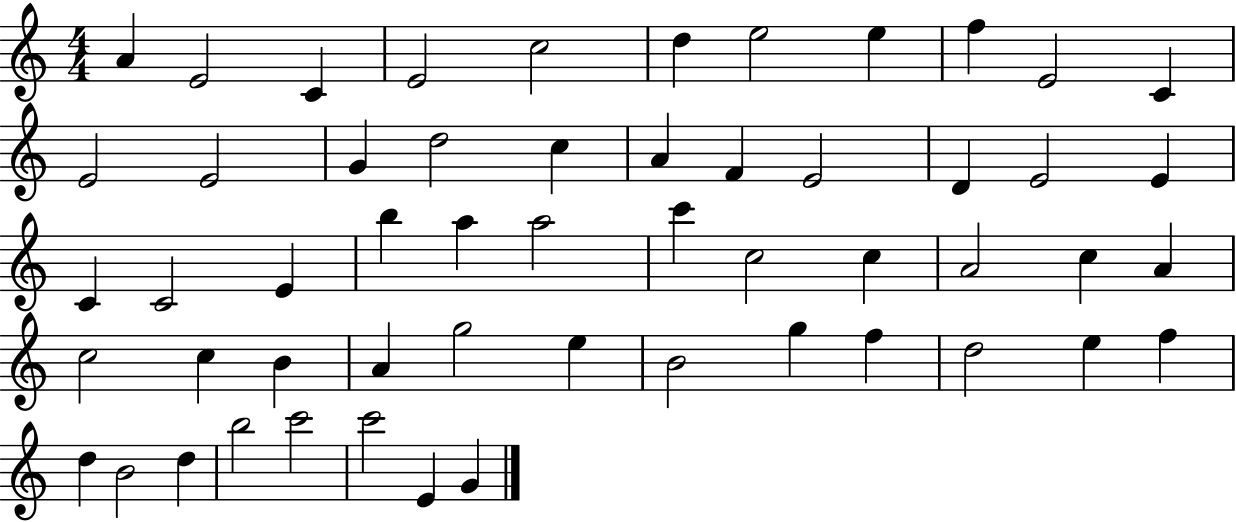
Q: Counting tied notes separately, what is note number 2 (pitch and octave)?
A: E4